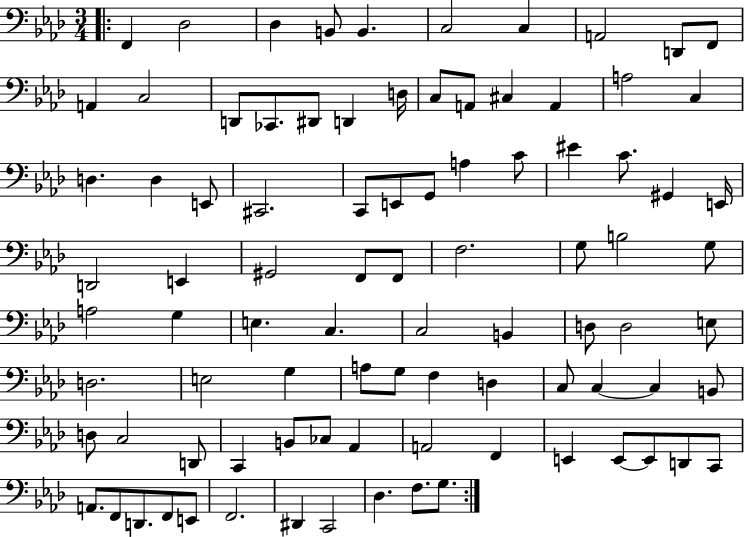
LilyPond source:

{
  \clef bass
  \numericTimeSignature
  \time 3/4
  \key aes \major
  \repeat volta 2 { \bar ".|:" f,4 des2 | des4 b,8 b,4. | c2 c4 | a,2 d,8 f,8 | \break a,4 c2 | d,8 ces,8. dis,8 d,4 d16 | c8 a,8 cis4 a,4 | a2 c4 | \break d4. d4 e,8 | cis,2. | c,8 e,8 g,8 a4 c'8 | eis'4 c'8. gis,4 e,16 | \break d,2 e,4 | gis,2 f,8 f,8 | f2. | g8 b2 g8 | \break a2 g4 | e4. c4. | c2 b,4 | d8 d2 e8 | \break d2. | e2 g4 | a8 g8 f4 d4 | c8 c4~ c4 b,8 | \break d8 c2 d,8 | c,4 b,8 ces8 aes,4 | a,2 f,4 | e,4 e,8~ e,8 d,8 c,8 | \break a,8. f,8 d,8. f,8 e,8 | f,2. | dis,4 c,2 | des4. f8. g8. | \break }
}